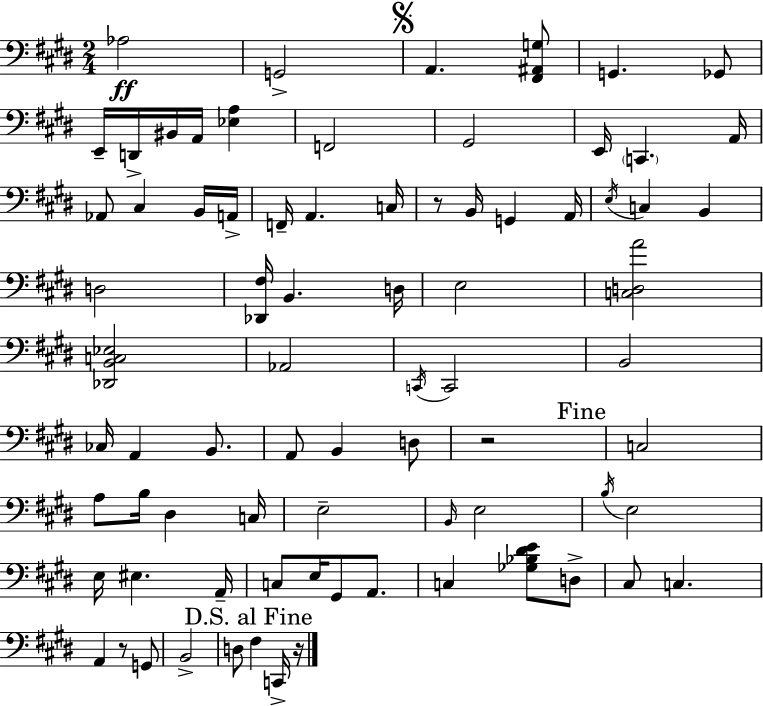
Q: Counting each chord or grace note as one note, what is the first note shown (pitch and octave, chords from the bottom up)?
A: Ab3